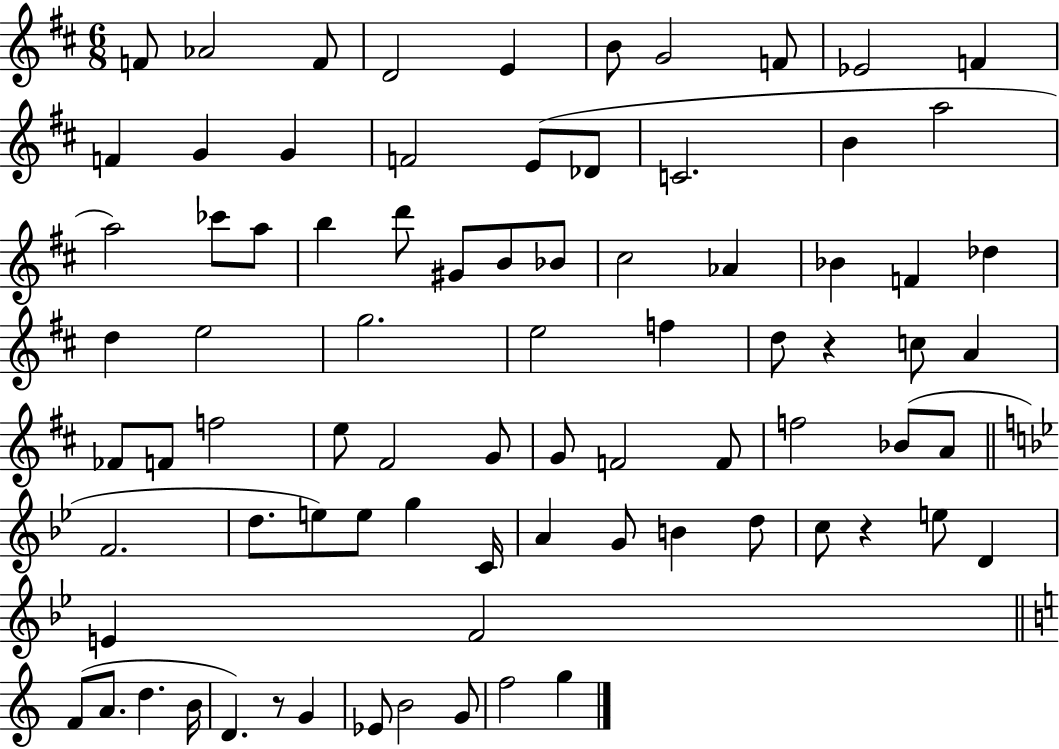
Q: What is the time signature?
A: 6/8